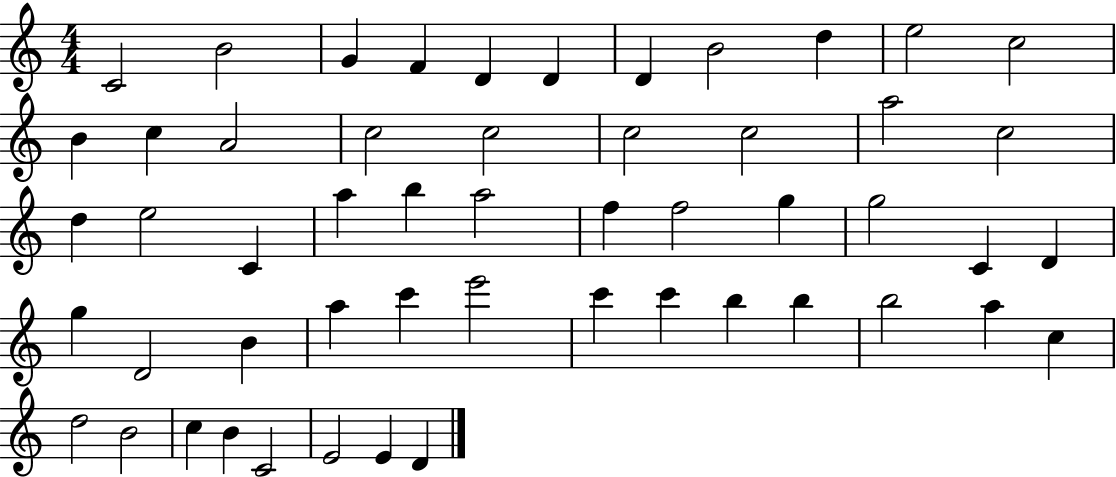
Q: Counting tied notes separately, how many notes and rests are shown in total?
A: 53